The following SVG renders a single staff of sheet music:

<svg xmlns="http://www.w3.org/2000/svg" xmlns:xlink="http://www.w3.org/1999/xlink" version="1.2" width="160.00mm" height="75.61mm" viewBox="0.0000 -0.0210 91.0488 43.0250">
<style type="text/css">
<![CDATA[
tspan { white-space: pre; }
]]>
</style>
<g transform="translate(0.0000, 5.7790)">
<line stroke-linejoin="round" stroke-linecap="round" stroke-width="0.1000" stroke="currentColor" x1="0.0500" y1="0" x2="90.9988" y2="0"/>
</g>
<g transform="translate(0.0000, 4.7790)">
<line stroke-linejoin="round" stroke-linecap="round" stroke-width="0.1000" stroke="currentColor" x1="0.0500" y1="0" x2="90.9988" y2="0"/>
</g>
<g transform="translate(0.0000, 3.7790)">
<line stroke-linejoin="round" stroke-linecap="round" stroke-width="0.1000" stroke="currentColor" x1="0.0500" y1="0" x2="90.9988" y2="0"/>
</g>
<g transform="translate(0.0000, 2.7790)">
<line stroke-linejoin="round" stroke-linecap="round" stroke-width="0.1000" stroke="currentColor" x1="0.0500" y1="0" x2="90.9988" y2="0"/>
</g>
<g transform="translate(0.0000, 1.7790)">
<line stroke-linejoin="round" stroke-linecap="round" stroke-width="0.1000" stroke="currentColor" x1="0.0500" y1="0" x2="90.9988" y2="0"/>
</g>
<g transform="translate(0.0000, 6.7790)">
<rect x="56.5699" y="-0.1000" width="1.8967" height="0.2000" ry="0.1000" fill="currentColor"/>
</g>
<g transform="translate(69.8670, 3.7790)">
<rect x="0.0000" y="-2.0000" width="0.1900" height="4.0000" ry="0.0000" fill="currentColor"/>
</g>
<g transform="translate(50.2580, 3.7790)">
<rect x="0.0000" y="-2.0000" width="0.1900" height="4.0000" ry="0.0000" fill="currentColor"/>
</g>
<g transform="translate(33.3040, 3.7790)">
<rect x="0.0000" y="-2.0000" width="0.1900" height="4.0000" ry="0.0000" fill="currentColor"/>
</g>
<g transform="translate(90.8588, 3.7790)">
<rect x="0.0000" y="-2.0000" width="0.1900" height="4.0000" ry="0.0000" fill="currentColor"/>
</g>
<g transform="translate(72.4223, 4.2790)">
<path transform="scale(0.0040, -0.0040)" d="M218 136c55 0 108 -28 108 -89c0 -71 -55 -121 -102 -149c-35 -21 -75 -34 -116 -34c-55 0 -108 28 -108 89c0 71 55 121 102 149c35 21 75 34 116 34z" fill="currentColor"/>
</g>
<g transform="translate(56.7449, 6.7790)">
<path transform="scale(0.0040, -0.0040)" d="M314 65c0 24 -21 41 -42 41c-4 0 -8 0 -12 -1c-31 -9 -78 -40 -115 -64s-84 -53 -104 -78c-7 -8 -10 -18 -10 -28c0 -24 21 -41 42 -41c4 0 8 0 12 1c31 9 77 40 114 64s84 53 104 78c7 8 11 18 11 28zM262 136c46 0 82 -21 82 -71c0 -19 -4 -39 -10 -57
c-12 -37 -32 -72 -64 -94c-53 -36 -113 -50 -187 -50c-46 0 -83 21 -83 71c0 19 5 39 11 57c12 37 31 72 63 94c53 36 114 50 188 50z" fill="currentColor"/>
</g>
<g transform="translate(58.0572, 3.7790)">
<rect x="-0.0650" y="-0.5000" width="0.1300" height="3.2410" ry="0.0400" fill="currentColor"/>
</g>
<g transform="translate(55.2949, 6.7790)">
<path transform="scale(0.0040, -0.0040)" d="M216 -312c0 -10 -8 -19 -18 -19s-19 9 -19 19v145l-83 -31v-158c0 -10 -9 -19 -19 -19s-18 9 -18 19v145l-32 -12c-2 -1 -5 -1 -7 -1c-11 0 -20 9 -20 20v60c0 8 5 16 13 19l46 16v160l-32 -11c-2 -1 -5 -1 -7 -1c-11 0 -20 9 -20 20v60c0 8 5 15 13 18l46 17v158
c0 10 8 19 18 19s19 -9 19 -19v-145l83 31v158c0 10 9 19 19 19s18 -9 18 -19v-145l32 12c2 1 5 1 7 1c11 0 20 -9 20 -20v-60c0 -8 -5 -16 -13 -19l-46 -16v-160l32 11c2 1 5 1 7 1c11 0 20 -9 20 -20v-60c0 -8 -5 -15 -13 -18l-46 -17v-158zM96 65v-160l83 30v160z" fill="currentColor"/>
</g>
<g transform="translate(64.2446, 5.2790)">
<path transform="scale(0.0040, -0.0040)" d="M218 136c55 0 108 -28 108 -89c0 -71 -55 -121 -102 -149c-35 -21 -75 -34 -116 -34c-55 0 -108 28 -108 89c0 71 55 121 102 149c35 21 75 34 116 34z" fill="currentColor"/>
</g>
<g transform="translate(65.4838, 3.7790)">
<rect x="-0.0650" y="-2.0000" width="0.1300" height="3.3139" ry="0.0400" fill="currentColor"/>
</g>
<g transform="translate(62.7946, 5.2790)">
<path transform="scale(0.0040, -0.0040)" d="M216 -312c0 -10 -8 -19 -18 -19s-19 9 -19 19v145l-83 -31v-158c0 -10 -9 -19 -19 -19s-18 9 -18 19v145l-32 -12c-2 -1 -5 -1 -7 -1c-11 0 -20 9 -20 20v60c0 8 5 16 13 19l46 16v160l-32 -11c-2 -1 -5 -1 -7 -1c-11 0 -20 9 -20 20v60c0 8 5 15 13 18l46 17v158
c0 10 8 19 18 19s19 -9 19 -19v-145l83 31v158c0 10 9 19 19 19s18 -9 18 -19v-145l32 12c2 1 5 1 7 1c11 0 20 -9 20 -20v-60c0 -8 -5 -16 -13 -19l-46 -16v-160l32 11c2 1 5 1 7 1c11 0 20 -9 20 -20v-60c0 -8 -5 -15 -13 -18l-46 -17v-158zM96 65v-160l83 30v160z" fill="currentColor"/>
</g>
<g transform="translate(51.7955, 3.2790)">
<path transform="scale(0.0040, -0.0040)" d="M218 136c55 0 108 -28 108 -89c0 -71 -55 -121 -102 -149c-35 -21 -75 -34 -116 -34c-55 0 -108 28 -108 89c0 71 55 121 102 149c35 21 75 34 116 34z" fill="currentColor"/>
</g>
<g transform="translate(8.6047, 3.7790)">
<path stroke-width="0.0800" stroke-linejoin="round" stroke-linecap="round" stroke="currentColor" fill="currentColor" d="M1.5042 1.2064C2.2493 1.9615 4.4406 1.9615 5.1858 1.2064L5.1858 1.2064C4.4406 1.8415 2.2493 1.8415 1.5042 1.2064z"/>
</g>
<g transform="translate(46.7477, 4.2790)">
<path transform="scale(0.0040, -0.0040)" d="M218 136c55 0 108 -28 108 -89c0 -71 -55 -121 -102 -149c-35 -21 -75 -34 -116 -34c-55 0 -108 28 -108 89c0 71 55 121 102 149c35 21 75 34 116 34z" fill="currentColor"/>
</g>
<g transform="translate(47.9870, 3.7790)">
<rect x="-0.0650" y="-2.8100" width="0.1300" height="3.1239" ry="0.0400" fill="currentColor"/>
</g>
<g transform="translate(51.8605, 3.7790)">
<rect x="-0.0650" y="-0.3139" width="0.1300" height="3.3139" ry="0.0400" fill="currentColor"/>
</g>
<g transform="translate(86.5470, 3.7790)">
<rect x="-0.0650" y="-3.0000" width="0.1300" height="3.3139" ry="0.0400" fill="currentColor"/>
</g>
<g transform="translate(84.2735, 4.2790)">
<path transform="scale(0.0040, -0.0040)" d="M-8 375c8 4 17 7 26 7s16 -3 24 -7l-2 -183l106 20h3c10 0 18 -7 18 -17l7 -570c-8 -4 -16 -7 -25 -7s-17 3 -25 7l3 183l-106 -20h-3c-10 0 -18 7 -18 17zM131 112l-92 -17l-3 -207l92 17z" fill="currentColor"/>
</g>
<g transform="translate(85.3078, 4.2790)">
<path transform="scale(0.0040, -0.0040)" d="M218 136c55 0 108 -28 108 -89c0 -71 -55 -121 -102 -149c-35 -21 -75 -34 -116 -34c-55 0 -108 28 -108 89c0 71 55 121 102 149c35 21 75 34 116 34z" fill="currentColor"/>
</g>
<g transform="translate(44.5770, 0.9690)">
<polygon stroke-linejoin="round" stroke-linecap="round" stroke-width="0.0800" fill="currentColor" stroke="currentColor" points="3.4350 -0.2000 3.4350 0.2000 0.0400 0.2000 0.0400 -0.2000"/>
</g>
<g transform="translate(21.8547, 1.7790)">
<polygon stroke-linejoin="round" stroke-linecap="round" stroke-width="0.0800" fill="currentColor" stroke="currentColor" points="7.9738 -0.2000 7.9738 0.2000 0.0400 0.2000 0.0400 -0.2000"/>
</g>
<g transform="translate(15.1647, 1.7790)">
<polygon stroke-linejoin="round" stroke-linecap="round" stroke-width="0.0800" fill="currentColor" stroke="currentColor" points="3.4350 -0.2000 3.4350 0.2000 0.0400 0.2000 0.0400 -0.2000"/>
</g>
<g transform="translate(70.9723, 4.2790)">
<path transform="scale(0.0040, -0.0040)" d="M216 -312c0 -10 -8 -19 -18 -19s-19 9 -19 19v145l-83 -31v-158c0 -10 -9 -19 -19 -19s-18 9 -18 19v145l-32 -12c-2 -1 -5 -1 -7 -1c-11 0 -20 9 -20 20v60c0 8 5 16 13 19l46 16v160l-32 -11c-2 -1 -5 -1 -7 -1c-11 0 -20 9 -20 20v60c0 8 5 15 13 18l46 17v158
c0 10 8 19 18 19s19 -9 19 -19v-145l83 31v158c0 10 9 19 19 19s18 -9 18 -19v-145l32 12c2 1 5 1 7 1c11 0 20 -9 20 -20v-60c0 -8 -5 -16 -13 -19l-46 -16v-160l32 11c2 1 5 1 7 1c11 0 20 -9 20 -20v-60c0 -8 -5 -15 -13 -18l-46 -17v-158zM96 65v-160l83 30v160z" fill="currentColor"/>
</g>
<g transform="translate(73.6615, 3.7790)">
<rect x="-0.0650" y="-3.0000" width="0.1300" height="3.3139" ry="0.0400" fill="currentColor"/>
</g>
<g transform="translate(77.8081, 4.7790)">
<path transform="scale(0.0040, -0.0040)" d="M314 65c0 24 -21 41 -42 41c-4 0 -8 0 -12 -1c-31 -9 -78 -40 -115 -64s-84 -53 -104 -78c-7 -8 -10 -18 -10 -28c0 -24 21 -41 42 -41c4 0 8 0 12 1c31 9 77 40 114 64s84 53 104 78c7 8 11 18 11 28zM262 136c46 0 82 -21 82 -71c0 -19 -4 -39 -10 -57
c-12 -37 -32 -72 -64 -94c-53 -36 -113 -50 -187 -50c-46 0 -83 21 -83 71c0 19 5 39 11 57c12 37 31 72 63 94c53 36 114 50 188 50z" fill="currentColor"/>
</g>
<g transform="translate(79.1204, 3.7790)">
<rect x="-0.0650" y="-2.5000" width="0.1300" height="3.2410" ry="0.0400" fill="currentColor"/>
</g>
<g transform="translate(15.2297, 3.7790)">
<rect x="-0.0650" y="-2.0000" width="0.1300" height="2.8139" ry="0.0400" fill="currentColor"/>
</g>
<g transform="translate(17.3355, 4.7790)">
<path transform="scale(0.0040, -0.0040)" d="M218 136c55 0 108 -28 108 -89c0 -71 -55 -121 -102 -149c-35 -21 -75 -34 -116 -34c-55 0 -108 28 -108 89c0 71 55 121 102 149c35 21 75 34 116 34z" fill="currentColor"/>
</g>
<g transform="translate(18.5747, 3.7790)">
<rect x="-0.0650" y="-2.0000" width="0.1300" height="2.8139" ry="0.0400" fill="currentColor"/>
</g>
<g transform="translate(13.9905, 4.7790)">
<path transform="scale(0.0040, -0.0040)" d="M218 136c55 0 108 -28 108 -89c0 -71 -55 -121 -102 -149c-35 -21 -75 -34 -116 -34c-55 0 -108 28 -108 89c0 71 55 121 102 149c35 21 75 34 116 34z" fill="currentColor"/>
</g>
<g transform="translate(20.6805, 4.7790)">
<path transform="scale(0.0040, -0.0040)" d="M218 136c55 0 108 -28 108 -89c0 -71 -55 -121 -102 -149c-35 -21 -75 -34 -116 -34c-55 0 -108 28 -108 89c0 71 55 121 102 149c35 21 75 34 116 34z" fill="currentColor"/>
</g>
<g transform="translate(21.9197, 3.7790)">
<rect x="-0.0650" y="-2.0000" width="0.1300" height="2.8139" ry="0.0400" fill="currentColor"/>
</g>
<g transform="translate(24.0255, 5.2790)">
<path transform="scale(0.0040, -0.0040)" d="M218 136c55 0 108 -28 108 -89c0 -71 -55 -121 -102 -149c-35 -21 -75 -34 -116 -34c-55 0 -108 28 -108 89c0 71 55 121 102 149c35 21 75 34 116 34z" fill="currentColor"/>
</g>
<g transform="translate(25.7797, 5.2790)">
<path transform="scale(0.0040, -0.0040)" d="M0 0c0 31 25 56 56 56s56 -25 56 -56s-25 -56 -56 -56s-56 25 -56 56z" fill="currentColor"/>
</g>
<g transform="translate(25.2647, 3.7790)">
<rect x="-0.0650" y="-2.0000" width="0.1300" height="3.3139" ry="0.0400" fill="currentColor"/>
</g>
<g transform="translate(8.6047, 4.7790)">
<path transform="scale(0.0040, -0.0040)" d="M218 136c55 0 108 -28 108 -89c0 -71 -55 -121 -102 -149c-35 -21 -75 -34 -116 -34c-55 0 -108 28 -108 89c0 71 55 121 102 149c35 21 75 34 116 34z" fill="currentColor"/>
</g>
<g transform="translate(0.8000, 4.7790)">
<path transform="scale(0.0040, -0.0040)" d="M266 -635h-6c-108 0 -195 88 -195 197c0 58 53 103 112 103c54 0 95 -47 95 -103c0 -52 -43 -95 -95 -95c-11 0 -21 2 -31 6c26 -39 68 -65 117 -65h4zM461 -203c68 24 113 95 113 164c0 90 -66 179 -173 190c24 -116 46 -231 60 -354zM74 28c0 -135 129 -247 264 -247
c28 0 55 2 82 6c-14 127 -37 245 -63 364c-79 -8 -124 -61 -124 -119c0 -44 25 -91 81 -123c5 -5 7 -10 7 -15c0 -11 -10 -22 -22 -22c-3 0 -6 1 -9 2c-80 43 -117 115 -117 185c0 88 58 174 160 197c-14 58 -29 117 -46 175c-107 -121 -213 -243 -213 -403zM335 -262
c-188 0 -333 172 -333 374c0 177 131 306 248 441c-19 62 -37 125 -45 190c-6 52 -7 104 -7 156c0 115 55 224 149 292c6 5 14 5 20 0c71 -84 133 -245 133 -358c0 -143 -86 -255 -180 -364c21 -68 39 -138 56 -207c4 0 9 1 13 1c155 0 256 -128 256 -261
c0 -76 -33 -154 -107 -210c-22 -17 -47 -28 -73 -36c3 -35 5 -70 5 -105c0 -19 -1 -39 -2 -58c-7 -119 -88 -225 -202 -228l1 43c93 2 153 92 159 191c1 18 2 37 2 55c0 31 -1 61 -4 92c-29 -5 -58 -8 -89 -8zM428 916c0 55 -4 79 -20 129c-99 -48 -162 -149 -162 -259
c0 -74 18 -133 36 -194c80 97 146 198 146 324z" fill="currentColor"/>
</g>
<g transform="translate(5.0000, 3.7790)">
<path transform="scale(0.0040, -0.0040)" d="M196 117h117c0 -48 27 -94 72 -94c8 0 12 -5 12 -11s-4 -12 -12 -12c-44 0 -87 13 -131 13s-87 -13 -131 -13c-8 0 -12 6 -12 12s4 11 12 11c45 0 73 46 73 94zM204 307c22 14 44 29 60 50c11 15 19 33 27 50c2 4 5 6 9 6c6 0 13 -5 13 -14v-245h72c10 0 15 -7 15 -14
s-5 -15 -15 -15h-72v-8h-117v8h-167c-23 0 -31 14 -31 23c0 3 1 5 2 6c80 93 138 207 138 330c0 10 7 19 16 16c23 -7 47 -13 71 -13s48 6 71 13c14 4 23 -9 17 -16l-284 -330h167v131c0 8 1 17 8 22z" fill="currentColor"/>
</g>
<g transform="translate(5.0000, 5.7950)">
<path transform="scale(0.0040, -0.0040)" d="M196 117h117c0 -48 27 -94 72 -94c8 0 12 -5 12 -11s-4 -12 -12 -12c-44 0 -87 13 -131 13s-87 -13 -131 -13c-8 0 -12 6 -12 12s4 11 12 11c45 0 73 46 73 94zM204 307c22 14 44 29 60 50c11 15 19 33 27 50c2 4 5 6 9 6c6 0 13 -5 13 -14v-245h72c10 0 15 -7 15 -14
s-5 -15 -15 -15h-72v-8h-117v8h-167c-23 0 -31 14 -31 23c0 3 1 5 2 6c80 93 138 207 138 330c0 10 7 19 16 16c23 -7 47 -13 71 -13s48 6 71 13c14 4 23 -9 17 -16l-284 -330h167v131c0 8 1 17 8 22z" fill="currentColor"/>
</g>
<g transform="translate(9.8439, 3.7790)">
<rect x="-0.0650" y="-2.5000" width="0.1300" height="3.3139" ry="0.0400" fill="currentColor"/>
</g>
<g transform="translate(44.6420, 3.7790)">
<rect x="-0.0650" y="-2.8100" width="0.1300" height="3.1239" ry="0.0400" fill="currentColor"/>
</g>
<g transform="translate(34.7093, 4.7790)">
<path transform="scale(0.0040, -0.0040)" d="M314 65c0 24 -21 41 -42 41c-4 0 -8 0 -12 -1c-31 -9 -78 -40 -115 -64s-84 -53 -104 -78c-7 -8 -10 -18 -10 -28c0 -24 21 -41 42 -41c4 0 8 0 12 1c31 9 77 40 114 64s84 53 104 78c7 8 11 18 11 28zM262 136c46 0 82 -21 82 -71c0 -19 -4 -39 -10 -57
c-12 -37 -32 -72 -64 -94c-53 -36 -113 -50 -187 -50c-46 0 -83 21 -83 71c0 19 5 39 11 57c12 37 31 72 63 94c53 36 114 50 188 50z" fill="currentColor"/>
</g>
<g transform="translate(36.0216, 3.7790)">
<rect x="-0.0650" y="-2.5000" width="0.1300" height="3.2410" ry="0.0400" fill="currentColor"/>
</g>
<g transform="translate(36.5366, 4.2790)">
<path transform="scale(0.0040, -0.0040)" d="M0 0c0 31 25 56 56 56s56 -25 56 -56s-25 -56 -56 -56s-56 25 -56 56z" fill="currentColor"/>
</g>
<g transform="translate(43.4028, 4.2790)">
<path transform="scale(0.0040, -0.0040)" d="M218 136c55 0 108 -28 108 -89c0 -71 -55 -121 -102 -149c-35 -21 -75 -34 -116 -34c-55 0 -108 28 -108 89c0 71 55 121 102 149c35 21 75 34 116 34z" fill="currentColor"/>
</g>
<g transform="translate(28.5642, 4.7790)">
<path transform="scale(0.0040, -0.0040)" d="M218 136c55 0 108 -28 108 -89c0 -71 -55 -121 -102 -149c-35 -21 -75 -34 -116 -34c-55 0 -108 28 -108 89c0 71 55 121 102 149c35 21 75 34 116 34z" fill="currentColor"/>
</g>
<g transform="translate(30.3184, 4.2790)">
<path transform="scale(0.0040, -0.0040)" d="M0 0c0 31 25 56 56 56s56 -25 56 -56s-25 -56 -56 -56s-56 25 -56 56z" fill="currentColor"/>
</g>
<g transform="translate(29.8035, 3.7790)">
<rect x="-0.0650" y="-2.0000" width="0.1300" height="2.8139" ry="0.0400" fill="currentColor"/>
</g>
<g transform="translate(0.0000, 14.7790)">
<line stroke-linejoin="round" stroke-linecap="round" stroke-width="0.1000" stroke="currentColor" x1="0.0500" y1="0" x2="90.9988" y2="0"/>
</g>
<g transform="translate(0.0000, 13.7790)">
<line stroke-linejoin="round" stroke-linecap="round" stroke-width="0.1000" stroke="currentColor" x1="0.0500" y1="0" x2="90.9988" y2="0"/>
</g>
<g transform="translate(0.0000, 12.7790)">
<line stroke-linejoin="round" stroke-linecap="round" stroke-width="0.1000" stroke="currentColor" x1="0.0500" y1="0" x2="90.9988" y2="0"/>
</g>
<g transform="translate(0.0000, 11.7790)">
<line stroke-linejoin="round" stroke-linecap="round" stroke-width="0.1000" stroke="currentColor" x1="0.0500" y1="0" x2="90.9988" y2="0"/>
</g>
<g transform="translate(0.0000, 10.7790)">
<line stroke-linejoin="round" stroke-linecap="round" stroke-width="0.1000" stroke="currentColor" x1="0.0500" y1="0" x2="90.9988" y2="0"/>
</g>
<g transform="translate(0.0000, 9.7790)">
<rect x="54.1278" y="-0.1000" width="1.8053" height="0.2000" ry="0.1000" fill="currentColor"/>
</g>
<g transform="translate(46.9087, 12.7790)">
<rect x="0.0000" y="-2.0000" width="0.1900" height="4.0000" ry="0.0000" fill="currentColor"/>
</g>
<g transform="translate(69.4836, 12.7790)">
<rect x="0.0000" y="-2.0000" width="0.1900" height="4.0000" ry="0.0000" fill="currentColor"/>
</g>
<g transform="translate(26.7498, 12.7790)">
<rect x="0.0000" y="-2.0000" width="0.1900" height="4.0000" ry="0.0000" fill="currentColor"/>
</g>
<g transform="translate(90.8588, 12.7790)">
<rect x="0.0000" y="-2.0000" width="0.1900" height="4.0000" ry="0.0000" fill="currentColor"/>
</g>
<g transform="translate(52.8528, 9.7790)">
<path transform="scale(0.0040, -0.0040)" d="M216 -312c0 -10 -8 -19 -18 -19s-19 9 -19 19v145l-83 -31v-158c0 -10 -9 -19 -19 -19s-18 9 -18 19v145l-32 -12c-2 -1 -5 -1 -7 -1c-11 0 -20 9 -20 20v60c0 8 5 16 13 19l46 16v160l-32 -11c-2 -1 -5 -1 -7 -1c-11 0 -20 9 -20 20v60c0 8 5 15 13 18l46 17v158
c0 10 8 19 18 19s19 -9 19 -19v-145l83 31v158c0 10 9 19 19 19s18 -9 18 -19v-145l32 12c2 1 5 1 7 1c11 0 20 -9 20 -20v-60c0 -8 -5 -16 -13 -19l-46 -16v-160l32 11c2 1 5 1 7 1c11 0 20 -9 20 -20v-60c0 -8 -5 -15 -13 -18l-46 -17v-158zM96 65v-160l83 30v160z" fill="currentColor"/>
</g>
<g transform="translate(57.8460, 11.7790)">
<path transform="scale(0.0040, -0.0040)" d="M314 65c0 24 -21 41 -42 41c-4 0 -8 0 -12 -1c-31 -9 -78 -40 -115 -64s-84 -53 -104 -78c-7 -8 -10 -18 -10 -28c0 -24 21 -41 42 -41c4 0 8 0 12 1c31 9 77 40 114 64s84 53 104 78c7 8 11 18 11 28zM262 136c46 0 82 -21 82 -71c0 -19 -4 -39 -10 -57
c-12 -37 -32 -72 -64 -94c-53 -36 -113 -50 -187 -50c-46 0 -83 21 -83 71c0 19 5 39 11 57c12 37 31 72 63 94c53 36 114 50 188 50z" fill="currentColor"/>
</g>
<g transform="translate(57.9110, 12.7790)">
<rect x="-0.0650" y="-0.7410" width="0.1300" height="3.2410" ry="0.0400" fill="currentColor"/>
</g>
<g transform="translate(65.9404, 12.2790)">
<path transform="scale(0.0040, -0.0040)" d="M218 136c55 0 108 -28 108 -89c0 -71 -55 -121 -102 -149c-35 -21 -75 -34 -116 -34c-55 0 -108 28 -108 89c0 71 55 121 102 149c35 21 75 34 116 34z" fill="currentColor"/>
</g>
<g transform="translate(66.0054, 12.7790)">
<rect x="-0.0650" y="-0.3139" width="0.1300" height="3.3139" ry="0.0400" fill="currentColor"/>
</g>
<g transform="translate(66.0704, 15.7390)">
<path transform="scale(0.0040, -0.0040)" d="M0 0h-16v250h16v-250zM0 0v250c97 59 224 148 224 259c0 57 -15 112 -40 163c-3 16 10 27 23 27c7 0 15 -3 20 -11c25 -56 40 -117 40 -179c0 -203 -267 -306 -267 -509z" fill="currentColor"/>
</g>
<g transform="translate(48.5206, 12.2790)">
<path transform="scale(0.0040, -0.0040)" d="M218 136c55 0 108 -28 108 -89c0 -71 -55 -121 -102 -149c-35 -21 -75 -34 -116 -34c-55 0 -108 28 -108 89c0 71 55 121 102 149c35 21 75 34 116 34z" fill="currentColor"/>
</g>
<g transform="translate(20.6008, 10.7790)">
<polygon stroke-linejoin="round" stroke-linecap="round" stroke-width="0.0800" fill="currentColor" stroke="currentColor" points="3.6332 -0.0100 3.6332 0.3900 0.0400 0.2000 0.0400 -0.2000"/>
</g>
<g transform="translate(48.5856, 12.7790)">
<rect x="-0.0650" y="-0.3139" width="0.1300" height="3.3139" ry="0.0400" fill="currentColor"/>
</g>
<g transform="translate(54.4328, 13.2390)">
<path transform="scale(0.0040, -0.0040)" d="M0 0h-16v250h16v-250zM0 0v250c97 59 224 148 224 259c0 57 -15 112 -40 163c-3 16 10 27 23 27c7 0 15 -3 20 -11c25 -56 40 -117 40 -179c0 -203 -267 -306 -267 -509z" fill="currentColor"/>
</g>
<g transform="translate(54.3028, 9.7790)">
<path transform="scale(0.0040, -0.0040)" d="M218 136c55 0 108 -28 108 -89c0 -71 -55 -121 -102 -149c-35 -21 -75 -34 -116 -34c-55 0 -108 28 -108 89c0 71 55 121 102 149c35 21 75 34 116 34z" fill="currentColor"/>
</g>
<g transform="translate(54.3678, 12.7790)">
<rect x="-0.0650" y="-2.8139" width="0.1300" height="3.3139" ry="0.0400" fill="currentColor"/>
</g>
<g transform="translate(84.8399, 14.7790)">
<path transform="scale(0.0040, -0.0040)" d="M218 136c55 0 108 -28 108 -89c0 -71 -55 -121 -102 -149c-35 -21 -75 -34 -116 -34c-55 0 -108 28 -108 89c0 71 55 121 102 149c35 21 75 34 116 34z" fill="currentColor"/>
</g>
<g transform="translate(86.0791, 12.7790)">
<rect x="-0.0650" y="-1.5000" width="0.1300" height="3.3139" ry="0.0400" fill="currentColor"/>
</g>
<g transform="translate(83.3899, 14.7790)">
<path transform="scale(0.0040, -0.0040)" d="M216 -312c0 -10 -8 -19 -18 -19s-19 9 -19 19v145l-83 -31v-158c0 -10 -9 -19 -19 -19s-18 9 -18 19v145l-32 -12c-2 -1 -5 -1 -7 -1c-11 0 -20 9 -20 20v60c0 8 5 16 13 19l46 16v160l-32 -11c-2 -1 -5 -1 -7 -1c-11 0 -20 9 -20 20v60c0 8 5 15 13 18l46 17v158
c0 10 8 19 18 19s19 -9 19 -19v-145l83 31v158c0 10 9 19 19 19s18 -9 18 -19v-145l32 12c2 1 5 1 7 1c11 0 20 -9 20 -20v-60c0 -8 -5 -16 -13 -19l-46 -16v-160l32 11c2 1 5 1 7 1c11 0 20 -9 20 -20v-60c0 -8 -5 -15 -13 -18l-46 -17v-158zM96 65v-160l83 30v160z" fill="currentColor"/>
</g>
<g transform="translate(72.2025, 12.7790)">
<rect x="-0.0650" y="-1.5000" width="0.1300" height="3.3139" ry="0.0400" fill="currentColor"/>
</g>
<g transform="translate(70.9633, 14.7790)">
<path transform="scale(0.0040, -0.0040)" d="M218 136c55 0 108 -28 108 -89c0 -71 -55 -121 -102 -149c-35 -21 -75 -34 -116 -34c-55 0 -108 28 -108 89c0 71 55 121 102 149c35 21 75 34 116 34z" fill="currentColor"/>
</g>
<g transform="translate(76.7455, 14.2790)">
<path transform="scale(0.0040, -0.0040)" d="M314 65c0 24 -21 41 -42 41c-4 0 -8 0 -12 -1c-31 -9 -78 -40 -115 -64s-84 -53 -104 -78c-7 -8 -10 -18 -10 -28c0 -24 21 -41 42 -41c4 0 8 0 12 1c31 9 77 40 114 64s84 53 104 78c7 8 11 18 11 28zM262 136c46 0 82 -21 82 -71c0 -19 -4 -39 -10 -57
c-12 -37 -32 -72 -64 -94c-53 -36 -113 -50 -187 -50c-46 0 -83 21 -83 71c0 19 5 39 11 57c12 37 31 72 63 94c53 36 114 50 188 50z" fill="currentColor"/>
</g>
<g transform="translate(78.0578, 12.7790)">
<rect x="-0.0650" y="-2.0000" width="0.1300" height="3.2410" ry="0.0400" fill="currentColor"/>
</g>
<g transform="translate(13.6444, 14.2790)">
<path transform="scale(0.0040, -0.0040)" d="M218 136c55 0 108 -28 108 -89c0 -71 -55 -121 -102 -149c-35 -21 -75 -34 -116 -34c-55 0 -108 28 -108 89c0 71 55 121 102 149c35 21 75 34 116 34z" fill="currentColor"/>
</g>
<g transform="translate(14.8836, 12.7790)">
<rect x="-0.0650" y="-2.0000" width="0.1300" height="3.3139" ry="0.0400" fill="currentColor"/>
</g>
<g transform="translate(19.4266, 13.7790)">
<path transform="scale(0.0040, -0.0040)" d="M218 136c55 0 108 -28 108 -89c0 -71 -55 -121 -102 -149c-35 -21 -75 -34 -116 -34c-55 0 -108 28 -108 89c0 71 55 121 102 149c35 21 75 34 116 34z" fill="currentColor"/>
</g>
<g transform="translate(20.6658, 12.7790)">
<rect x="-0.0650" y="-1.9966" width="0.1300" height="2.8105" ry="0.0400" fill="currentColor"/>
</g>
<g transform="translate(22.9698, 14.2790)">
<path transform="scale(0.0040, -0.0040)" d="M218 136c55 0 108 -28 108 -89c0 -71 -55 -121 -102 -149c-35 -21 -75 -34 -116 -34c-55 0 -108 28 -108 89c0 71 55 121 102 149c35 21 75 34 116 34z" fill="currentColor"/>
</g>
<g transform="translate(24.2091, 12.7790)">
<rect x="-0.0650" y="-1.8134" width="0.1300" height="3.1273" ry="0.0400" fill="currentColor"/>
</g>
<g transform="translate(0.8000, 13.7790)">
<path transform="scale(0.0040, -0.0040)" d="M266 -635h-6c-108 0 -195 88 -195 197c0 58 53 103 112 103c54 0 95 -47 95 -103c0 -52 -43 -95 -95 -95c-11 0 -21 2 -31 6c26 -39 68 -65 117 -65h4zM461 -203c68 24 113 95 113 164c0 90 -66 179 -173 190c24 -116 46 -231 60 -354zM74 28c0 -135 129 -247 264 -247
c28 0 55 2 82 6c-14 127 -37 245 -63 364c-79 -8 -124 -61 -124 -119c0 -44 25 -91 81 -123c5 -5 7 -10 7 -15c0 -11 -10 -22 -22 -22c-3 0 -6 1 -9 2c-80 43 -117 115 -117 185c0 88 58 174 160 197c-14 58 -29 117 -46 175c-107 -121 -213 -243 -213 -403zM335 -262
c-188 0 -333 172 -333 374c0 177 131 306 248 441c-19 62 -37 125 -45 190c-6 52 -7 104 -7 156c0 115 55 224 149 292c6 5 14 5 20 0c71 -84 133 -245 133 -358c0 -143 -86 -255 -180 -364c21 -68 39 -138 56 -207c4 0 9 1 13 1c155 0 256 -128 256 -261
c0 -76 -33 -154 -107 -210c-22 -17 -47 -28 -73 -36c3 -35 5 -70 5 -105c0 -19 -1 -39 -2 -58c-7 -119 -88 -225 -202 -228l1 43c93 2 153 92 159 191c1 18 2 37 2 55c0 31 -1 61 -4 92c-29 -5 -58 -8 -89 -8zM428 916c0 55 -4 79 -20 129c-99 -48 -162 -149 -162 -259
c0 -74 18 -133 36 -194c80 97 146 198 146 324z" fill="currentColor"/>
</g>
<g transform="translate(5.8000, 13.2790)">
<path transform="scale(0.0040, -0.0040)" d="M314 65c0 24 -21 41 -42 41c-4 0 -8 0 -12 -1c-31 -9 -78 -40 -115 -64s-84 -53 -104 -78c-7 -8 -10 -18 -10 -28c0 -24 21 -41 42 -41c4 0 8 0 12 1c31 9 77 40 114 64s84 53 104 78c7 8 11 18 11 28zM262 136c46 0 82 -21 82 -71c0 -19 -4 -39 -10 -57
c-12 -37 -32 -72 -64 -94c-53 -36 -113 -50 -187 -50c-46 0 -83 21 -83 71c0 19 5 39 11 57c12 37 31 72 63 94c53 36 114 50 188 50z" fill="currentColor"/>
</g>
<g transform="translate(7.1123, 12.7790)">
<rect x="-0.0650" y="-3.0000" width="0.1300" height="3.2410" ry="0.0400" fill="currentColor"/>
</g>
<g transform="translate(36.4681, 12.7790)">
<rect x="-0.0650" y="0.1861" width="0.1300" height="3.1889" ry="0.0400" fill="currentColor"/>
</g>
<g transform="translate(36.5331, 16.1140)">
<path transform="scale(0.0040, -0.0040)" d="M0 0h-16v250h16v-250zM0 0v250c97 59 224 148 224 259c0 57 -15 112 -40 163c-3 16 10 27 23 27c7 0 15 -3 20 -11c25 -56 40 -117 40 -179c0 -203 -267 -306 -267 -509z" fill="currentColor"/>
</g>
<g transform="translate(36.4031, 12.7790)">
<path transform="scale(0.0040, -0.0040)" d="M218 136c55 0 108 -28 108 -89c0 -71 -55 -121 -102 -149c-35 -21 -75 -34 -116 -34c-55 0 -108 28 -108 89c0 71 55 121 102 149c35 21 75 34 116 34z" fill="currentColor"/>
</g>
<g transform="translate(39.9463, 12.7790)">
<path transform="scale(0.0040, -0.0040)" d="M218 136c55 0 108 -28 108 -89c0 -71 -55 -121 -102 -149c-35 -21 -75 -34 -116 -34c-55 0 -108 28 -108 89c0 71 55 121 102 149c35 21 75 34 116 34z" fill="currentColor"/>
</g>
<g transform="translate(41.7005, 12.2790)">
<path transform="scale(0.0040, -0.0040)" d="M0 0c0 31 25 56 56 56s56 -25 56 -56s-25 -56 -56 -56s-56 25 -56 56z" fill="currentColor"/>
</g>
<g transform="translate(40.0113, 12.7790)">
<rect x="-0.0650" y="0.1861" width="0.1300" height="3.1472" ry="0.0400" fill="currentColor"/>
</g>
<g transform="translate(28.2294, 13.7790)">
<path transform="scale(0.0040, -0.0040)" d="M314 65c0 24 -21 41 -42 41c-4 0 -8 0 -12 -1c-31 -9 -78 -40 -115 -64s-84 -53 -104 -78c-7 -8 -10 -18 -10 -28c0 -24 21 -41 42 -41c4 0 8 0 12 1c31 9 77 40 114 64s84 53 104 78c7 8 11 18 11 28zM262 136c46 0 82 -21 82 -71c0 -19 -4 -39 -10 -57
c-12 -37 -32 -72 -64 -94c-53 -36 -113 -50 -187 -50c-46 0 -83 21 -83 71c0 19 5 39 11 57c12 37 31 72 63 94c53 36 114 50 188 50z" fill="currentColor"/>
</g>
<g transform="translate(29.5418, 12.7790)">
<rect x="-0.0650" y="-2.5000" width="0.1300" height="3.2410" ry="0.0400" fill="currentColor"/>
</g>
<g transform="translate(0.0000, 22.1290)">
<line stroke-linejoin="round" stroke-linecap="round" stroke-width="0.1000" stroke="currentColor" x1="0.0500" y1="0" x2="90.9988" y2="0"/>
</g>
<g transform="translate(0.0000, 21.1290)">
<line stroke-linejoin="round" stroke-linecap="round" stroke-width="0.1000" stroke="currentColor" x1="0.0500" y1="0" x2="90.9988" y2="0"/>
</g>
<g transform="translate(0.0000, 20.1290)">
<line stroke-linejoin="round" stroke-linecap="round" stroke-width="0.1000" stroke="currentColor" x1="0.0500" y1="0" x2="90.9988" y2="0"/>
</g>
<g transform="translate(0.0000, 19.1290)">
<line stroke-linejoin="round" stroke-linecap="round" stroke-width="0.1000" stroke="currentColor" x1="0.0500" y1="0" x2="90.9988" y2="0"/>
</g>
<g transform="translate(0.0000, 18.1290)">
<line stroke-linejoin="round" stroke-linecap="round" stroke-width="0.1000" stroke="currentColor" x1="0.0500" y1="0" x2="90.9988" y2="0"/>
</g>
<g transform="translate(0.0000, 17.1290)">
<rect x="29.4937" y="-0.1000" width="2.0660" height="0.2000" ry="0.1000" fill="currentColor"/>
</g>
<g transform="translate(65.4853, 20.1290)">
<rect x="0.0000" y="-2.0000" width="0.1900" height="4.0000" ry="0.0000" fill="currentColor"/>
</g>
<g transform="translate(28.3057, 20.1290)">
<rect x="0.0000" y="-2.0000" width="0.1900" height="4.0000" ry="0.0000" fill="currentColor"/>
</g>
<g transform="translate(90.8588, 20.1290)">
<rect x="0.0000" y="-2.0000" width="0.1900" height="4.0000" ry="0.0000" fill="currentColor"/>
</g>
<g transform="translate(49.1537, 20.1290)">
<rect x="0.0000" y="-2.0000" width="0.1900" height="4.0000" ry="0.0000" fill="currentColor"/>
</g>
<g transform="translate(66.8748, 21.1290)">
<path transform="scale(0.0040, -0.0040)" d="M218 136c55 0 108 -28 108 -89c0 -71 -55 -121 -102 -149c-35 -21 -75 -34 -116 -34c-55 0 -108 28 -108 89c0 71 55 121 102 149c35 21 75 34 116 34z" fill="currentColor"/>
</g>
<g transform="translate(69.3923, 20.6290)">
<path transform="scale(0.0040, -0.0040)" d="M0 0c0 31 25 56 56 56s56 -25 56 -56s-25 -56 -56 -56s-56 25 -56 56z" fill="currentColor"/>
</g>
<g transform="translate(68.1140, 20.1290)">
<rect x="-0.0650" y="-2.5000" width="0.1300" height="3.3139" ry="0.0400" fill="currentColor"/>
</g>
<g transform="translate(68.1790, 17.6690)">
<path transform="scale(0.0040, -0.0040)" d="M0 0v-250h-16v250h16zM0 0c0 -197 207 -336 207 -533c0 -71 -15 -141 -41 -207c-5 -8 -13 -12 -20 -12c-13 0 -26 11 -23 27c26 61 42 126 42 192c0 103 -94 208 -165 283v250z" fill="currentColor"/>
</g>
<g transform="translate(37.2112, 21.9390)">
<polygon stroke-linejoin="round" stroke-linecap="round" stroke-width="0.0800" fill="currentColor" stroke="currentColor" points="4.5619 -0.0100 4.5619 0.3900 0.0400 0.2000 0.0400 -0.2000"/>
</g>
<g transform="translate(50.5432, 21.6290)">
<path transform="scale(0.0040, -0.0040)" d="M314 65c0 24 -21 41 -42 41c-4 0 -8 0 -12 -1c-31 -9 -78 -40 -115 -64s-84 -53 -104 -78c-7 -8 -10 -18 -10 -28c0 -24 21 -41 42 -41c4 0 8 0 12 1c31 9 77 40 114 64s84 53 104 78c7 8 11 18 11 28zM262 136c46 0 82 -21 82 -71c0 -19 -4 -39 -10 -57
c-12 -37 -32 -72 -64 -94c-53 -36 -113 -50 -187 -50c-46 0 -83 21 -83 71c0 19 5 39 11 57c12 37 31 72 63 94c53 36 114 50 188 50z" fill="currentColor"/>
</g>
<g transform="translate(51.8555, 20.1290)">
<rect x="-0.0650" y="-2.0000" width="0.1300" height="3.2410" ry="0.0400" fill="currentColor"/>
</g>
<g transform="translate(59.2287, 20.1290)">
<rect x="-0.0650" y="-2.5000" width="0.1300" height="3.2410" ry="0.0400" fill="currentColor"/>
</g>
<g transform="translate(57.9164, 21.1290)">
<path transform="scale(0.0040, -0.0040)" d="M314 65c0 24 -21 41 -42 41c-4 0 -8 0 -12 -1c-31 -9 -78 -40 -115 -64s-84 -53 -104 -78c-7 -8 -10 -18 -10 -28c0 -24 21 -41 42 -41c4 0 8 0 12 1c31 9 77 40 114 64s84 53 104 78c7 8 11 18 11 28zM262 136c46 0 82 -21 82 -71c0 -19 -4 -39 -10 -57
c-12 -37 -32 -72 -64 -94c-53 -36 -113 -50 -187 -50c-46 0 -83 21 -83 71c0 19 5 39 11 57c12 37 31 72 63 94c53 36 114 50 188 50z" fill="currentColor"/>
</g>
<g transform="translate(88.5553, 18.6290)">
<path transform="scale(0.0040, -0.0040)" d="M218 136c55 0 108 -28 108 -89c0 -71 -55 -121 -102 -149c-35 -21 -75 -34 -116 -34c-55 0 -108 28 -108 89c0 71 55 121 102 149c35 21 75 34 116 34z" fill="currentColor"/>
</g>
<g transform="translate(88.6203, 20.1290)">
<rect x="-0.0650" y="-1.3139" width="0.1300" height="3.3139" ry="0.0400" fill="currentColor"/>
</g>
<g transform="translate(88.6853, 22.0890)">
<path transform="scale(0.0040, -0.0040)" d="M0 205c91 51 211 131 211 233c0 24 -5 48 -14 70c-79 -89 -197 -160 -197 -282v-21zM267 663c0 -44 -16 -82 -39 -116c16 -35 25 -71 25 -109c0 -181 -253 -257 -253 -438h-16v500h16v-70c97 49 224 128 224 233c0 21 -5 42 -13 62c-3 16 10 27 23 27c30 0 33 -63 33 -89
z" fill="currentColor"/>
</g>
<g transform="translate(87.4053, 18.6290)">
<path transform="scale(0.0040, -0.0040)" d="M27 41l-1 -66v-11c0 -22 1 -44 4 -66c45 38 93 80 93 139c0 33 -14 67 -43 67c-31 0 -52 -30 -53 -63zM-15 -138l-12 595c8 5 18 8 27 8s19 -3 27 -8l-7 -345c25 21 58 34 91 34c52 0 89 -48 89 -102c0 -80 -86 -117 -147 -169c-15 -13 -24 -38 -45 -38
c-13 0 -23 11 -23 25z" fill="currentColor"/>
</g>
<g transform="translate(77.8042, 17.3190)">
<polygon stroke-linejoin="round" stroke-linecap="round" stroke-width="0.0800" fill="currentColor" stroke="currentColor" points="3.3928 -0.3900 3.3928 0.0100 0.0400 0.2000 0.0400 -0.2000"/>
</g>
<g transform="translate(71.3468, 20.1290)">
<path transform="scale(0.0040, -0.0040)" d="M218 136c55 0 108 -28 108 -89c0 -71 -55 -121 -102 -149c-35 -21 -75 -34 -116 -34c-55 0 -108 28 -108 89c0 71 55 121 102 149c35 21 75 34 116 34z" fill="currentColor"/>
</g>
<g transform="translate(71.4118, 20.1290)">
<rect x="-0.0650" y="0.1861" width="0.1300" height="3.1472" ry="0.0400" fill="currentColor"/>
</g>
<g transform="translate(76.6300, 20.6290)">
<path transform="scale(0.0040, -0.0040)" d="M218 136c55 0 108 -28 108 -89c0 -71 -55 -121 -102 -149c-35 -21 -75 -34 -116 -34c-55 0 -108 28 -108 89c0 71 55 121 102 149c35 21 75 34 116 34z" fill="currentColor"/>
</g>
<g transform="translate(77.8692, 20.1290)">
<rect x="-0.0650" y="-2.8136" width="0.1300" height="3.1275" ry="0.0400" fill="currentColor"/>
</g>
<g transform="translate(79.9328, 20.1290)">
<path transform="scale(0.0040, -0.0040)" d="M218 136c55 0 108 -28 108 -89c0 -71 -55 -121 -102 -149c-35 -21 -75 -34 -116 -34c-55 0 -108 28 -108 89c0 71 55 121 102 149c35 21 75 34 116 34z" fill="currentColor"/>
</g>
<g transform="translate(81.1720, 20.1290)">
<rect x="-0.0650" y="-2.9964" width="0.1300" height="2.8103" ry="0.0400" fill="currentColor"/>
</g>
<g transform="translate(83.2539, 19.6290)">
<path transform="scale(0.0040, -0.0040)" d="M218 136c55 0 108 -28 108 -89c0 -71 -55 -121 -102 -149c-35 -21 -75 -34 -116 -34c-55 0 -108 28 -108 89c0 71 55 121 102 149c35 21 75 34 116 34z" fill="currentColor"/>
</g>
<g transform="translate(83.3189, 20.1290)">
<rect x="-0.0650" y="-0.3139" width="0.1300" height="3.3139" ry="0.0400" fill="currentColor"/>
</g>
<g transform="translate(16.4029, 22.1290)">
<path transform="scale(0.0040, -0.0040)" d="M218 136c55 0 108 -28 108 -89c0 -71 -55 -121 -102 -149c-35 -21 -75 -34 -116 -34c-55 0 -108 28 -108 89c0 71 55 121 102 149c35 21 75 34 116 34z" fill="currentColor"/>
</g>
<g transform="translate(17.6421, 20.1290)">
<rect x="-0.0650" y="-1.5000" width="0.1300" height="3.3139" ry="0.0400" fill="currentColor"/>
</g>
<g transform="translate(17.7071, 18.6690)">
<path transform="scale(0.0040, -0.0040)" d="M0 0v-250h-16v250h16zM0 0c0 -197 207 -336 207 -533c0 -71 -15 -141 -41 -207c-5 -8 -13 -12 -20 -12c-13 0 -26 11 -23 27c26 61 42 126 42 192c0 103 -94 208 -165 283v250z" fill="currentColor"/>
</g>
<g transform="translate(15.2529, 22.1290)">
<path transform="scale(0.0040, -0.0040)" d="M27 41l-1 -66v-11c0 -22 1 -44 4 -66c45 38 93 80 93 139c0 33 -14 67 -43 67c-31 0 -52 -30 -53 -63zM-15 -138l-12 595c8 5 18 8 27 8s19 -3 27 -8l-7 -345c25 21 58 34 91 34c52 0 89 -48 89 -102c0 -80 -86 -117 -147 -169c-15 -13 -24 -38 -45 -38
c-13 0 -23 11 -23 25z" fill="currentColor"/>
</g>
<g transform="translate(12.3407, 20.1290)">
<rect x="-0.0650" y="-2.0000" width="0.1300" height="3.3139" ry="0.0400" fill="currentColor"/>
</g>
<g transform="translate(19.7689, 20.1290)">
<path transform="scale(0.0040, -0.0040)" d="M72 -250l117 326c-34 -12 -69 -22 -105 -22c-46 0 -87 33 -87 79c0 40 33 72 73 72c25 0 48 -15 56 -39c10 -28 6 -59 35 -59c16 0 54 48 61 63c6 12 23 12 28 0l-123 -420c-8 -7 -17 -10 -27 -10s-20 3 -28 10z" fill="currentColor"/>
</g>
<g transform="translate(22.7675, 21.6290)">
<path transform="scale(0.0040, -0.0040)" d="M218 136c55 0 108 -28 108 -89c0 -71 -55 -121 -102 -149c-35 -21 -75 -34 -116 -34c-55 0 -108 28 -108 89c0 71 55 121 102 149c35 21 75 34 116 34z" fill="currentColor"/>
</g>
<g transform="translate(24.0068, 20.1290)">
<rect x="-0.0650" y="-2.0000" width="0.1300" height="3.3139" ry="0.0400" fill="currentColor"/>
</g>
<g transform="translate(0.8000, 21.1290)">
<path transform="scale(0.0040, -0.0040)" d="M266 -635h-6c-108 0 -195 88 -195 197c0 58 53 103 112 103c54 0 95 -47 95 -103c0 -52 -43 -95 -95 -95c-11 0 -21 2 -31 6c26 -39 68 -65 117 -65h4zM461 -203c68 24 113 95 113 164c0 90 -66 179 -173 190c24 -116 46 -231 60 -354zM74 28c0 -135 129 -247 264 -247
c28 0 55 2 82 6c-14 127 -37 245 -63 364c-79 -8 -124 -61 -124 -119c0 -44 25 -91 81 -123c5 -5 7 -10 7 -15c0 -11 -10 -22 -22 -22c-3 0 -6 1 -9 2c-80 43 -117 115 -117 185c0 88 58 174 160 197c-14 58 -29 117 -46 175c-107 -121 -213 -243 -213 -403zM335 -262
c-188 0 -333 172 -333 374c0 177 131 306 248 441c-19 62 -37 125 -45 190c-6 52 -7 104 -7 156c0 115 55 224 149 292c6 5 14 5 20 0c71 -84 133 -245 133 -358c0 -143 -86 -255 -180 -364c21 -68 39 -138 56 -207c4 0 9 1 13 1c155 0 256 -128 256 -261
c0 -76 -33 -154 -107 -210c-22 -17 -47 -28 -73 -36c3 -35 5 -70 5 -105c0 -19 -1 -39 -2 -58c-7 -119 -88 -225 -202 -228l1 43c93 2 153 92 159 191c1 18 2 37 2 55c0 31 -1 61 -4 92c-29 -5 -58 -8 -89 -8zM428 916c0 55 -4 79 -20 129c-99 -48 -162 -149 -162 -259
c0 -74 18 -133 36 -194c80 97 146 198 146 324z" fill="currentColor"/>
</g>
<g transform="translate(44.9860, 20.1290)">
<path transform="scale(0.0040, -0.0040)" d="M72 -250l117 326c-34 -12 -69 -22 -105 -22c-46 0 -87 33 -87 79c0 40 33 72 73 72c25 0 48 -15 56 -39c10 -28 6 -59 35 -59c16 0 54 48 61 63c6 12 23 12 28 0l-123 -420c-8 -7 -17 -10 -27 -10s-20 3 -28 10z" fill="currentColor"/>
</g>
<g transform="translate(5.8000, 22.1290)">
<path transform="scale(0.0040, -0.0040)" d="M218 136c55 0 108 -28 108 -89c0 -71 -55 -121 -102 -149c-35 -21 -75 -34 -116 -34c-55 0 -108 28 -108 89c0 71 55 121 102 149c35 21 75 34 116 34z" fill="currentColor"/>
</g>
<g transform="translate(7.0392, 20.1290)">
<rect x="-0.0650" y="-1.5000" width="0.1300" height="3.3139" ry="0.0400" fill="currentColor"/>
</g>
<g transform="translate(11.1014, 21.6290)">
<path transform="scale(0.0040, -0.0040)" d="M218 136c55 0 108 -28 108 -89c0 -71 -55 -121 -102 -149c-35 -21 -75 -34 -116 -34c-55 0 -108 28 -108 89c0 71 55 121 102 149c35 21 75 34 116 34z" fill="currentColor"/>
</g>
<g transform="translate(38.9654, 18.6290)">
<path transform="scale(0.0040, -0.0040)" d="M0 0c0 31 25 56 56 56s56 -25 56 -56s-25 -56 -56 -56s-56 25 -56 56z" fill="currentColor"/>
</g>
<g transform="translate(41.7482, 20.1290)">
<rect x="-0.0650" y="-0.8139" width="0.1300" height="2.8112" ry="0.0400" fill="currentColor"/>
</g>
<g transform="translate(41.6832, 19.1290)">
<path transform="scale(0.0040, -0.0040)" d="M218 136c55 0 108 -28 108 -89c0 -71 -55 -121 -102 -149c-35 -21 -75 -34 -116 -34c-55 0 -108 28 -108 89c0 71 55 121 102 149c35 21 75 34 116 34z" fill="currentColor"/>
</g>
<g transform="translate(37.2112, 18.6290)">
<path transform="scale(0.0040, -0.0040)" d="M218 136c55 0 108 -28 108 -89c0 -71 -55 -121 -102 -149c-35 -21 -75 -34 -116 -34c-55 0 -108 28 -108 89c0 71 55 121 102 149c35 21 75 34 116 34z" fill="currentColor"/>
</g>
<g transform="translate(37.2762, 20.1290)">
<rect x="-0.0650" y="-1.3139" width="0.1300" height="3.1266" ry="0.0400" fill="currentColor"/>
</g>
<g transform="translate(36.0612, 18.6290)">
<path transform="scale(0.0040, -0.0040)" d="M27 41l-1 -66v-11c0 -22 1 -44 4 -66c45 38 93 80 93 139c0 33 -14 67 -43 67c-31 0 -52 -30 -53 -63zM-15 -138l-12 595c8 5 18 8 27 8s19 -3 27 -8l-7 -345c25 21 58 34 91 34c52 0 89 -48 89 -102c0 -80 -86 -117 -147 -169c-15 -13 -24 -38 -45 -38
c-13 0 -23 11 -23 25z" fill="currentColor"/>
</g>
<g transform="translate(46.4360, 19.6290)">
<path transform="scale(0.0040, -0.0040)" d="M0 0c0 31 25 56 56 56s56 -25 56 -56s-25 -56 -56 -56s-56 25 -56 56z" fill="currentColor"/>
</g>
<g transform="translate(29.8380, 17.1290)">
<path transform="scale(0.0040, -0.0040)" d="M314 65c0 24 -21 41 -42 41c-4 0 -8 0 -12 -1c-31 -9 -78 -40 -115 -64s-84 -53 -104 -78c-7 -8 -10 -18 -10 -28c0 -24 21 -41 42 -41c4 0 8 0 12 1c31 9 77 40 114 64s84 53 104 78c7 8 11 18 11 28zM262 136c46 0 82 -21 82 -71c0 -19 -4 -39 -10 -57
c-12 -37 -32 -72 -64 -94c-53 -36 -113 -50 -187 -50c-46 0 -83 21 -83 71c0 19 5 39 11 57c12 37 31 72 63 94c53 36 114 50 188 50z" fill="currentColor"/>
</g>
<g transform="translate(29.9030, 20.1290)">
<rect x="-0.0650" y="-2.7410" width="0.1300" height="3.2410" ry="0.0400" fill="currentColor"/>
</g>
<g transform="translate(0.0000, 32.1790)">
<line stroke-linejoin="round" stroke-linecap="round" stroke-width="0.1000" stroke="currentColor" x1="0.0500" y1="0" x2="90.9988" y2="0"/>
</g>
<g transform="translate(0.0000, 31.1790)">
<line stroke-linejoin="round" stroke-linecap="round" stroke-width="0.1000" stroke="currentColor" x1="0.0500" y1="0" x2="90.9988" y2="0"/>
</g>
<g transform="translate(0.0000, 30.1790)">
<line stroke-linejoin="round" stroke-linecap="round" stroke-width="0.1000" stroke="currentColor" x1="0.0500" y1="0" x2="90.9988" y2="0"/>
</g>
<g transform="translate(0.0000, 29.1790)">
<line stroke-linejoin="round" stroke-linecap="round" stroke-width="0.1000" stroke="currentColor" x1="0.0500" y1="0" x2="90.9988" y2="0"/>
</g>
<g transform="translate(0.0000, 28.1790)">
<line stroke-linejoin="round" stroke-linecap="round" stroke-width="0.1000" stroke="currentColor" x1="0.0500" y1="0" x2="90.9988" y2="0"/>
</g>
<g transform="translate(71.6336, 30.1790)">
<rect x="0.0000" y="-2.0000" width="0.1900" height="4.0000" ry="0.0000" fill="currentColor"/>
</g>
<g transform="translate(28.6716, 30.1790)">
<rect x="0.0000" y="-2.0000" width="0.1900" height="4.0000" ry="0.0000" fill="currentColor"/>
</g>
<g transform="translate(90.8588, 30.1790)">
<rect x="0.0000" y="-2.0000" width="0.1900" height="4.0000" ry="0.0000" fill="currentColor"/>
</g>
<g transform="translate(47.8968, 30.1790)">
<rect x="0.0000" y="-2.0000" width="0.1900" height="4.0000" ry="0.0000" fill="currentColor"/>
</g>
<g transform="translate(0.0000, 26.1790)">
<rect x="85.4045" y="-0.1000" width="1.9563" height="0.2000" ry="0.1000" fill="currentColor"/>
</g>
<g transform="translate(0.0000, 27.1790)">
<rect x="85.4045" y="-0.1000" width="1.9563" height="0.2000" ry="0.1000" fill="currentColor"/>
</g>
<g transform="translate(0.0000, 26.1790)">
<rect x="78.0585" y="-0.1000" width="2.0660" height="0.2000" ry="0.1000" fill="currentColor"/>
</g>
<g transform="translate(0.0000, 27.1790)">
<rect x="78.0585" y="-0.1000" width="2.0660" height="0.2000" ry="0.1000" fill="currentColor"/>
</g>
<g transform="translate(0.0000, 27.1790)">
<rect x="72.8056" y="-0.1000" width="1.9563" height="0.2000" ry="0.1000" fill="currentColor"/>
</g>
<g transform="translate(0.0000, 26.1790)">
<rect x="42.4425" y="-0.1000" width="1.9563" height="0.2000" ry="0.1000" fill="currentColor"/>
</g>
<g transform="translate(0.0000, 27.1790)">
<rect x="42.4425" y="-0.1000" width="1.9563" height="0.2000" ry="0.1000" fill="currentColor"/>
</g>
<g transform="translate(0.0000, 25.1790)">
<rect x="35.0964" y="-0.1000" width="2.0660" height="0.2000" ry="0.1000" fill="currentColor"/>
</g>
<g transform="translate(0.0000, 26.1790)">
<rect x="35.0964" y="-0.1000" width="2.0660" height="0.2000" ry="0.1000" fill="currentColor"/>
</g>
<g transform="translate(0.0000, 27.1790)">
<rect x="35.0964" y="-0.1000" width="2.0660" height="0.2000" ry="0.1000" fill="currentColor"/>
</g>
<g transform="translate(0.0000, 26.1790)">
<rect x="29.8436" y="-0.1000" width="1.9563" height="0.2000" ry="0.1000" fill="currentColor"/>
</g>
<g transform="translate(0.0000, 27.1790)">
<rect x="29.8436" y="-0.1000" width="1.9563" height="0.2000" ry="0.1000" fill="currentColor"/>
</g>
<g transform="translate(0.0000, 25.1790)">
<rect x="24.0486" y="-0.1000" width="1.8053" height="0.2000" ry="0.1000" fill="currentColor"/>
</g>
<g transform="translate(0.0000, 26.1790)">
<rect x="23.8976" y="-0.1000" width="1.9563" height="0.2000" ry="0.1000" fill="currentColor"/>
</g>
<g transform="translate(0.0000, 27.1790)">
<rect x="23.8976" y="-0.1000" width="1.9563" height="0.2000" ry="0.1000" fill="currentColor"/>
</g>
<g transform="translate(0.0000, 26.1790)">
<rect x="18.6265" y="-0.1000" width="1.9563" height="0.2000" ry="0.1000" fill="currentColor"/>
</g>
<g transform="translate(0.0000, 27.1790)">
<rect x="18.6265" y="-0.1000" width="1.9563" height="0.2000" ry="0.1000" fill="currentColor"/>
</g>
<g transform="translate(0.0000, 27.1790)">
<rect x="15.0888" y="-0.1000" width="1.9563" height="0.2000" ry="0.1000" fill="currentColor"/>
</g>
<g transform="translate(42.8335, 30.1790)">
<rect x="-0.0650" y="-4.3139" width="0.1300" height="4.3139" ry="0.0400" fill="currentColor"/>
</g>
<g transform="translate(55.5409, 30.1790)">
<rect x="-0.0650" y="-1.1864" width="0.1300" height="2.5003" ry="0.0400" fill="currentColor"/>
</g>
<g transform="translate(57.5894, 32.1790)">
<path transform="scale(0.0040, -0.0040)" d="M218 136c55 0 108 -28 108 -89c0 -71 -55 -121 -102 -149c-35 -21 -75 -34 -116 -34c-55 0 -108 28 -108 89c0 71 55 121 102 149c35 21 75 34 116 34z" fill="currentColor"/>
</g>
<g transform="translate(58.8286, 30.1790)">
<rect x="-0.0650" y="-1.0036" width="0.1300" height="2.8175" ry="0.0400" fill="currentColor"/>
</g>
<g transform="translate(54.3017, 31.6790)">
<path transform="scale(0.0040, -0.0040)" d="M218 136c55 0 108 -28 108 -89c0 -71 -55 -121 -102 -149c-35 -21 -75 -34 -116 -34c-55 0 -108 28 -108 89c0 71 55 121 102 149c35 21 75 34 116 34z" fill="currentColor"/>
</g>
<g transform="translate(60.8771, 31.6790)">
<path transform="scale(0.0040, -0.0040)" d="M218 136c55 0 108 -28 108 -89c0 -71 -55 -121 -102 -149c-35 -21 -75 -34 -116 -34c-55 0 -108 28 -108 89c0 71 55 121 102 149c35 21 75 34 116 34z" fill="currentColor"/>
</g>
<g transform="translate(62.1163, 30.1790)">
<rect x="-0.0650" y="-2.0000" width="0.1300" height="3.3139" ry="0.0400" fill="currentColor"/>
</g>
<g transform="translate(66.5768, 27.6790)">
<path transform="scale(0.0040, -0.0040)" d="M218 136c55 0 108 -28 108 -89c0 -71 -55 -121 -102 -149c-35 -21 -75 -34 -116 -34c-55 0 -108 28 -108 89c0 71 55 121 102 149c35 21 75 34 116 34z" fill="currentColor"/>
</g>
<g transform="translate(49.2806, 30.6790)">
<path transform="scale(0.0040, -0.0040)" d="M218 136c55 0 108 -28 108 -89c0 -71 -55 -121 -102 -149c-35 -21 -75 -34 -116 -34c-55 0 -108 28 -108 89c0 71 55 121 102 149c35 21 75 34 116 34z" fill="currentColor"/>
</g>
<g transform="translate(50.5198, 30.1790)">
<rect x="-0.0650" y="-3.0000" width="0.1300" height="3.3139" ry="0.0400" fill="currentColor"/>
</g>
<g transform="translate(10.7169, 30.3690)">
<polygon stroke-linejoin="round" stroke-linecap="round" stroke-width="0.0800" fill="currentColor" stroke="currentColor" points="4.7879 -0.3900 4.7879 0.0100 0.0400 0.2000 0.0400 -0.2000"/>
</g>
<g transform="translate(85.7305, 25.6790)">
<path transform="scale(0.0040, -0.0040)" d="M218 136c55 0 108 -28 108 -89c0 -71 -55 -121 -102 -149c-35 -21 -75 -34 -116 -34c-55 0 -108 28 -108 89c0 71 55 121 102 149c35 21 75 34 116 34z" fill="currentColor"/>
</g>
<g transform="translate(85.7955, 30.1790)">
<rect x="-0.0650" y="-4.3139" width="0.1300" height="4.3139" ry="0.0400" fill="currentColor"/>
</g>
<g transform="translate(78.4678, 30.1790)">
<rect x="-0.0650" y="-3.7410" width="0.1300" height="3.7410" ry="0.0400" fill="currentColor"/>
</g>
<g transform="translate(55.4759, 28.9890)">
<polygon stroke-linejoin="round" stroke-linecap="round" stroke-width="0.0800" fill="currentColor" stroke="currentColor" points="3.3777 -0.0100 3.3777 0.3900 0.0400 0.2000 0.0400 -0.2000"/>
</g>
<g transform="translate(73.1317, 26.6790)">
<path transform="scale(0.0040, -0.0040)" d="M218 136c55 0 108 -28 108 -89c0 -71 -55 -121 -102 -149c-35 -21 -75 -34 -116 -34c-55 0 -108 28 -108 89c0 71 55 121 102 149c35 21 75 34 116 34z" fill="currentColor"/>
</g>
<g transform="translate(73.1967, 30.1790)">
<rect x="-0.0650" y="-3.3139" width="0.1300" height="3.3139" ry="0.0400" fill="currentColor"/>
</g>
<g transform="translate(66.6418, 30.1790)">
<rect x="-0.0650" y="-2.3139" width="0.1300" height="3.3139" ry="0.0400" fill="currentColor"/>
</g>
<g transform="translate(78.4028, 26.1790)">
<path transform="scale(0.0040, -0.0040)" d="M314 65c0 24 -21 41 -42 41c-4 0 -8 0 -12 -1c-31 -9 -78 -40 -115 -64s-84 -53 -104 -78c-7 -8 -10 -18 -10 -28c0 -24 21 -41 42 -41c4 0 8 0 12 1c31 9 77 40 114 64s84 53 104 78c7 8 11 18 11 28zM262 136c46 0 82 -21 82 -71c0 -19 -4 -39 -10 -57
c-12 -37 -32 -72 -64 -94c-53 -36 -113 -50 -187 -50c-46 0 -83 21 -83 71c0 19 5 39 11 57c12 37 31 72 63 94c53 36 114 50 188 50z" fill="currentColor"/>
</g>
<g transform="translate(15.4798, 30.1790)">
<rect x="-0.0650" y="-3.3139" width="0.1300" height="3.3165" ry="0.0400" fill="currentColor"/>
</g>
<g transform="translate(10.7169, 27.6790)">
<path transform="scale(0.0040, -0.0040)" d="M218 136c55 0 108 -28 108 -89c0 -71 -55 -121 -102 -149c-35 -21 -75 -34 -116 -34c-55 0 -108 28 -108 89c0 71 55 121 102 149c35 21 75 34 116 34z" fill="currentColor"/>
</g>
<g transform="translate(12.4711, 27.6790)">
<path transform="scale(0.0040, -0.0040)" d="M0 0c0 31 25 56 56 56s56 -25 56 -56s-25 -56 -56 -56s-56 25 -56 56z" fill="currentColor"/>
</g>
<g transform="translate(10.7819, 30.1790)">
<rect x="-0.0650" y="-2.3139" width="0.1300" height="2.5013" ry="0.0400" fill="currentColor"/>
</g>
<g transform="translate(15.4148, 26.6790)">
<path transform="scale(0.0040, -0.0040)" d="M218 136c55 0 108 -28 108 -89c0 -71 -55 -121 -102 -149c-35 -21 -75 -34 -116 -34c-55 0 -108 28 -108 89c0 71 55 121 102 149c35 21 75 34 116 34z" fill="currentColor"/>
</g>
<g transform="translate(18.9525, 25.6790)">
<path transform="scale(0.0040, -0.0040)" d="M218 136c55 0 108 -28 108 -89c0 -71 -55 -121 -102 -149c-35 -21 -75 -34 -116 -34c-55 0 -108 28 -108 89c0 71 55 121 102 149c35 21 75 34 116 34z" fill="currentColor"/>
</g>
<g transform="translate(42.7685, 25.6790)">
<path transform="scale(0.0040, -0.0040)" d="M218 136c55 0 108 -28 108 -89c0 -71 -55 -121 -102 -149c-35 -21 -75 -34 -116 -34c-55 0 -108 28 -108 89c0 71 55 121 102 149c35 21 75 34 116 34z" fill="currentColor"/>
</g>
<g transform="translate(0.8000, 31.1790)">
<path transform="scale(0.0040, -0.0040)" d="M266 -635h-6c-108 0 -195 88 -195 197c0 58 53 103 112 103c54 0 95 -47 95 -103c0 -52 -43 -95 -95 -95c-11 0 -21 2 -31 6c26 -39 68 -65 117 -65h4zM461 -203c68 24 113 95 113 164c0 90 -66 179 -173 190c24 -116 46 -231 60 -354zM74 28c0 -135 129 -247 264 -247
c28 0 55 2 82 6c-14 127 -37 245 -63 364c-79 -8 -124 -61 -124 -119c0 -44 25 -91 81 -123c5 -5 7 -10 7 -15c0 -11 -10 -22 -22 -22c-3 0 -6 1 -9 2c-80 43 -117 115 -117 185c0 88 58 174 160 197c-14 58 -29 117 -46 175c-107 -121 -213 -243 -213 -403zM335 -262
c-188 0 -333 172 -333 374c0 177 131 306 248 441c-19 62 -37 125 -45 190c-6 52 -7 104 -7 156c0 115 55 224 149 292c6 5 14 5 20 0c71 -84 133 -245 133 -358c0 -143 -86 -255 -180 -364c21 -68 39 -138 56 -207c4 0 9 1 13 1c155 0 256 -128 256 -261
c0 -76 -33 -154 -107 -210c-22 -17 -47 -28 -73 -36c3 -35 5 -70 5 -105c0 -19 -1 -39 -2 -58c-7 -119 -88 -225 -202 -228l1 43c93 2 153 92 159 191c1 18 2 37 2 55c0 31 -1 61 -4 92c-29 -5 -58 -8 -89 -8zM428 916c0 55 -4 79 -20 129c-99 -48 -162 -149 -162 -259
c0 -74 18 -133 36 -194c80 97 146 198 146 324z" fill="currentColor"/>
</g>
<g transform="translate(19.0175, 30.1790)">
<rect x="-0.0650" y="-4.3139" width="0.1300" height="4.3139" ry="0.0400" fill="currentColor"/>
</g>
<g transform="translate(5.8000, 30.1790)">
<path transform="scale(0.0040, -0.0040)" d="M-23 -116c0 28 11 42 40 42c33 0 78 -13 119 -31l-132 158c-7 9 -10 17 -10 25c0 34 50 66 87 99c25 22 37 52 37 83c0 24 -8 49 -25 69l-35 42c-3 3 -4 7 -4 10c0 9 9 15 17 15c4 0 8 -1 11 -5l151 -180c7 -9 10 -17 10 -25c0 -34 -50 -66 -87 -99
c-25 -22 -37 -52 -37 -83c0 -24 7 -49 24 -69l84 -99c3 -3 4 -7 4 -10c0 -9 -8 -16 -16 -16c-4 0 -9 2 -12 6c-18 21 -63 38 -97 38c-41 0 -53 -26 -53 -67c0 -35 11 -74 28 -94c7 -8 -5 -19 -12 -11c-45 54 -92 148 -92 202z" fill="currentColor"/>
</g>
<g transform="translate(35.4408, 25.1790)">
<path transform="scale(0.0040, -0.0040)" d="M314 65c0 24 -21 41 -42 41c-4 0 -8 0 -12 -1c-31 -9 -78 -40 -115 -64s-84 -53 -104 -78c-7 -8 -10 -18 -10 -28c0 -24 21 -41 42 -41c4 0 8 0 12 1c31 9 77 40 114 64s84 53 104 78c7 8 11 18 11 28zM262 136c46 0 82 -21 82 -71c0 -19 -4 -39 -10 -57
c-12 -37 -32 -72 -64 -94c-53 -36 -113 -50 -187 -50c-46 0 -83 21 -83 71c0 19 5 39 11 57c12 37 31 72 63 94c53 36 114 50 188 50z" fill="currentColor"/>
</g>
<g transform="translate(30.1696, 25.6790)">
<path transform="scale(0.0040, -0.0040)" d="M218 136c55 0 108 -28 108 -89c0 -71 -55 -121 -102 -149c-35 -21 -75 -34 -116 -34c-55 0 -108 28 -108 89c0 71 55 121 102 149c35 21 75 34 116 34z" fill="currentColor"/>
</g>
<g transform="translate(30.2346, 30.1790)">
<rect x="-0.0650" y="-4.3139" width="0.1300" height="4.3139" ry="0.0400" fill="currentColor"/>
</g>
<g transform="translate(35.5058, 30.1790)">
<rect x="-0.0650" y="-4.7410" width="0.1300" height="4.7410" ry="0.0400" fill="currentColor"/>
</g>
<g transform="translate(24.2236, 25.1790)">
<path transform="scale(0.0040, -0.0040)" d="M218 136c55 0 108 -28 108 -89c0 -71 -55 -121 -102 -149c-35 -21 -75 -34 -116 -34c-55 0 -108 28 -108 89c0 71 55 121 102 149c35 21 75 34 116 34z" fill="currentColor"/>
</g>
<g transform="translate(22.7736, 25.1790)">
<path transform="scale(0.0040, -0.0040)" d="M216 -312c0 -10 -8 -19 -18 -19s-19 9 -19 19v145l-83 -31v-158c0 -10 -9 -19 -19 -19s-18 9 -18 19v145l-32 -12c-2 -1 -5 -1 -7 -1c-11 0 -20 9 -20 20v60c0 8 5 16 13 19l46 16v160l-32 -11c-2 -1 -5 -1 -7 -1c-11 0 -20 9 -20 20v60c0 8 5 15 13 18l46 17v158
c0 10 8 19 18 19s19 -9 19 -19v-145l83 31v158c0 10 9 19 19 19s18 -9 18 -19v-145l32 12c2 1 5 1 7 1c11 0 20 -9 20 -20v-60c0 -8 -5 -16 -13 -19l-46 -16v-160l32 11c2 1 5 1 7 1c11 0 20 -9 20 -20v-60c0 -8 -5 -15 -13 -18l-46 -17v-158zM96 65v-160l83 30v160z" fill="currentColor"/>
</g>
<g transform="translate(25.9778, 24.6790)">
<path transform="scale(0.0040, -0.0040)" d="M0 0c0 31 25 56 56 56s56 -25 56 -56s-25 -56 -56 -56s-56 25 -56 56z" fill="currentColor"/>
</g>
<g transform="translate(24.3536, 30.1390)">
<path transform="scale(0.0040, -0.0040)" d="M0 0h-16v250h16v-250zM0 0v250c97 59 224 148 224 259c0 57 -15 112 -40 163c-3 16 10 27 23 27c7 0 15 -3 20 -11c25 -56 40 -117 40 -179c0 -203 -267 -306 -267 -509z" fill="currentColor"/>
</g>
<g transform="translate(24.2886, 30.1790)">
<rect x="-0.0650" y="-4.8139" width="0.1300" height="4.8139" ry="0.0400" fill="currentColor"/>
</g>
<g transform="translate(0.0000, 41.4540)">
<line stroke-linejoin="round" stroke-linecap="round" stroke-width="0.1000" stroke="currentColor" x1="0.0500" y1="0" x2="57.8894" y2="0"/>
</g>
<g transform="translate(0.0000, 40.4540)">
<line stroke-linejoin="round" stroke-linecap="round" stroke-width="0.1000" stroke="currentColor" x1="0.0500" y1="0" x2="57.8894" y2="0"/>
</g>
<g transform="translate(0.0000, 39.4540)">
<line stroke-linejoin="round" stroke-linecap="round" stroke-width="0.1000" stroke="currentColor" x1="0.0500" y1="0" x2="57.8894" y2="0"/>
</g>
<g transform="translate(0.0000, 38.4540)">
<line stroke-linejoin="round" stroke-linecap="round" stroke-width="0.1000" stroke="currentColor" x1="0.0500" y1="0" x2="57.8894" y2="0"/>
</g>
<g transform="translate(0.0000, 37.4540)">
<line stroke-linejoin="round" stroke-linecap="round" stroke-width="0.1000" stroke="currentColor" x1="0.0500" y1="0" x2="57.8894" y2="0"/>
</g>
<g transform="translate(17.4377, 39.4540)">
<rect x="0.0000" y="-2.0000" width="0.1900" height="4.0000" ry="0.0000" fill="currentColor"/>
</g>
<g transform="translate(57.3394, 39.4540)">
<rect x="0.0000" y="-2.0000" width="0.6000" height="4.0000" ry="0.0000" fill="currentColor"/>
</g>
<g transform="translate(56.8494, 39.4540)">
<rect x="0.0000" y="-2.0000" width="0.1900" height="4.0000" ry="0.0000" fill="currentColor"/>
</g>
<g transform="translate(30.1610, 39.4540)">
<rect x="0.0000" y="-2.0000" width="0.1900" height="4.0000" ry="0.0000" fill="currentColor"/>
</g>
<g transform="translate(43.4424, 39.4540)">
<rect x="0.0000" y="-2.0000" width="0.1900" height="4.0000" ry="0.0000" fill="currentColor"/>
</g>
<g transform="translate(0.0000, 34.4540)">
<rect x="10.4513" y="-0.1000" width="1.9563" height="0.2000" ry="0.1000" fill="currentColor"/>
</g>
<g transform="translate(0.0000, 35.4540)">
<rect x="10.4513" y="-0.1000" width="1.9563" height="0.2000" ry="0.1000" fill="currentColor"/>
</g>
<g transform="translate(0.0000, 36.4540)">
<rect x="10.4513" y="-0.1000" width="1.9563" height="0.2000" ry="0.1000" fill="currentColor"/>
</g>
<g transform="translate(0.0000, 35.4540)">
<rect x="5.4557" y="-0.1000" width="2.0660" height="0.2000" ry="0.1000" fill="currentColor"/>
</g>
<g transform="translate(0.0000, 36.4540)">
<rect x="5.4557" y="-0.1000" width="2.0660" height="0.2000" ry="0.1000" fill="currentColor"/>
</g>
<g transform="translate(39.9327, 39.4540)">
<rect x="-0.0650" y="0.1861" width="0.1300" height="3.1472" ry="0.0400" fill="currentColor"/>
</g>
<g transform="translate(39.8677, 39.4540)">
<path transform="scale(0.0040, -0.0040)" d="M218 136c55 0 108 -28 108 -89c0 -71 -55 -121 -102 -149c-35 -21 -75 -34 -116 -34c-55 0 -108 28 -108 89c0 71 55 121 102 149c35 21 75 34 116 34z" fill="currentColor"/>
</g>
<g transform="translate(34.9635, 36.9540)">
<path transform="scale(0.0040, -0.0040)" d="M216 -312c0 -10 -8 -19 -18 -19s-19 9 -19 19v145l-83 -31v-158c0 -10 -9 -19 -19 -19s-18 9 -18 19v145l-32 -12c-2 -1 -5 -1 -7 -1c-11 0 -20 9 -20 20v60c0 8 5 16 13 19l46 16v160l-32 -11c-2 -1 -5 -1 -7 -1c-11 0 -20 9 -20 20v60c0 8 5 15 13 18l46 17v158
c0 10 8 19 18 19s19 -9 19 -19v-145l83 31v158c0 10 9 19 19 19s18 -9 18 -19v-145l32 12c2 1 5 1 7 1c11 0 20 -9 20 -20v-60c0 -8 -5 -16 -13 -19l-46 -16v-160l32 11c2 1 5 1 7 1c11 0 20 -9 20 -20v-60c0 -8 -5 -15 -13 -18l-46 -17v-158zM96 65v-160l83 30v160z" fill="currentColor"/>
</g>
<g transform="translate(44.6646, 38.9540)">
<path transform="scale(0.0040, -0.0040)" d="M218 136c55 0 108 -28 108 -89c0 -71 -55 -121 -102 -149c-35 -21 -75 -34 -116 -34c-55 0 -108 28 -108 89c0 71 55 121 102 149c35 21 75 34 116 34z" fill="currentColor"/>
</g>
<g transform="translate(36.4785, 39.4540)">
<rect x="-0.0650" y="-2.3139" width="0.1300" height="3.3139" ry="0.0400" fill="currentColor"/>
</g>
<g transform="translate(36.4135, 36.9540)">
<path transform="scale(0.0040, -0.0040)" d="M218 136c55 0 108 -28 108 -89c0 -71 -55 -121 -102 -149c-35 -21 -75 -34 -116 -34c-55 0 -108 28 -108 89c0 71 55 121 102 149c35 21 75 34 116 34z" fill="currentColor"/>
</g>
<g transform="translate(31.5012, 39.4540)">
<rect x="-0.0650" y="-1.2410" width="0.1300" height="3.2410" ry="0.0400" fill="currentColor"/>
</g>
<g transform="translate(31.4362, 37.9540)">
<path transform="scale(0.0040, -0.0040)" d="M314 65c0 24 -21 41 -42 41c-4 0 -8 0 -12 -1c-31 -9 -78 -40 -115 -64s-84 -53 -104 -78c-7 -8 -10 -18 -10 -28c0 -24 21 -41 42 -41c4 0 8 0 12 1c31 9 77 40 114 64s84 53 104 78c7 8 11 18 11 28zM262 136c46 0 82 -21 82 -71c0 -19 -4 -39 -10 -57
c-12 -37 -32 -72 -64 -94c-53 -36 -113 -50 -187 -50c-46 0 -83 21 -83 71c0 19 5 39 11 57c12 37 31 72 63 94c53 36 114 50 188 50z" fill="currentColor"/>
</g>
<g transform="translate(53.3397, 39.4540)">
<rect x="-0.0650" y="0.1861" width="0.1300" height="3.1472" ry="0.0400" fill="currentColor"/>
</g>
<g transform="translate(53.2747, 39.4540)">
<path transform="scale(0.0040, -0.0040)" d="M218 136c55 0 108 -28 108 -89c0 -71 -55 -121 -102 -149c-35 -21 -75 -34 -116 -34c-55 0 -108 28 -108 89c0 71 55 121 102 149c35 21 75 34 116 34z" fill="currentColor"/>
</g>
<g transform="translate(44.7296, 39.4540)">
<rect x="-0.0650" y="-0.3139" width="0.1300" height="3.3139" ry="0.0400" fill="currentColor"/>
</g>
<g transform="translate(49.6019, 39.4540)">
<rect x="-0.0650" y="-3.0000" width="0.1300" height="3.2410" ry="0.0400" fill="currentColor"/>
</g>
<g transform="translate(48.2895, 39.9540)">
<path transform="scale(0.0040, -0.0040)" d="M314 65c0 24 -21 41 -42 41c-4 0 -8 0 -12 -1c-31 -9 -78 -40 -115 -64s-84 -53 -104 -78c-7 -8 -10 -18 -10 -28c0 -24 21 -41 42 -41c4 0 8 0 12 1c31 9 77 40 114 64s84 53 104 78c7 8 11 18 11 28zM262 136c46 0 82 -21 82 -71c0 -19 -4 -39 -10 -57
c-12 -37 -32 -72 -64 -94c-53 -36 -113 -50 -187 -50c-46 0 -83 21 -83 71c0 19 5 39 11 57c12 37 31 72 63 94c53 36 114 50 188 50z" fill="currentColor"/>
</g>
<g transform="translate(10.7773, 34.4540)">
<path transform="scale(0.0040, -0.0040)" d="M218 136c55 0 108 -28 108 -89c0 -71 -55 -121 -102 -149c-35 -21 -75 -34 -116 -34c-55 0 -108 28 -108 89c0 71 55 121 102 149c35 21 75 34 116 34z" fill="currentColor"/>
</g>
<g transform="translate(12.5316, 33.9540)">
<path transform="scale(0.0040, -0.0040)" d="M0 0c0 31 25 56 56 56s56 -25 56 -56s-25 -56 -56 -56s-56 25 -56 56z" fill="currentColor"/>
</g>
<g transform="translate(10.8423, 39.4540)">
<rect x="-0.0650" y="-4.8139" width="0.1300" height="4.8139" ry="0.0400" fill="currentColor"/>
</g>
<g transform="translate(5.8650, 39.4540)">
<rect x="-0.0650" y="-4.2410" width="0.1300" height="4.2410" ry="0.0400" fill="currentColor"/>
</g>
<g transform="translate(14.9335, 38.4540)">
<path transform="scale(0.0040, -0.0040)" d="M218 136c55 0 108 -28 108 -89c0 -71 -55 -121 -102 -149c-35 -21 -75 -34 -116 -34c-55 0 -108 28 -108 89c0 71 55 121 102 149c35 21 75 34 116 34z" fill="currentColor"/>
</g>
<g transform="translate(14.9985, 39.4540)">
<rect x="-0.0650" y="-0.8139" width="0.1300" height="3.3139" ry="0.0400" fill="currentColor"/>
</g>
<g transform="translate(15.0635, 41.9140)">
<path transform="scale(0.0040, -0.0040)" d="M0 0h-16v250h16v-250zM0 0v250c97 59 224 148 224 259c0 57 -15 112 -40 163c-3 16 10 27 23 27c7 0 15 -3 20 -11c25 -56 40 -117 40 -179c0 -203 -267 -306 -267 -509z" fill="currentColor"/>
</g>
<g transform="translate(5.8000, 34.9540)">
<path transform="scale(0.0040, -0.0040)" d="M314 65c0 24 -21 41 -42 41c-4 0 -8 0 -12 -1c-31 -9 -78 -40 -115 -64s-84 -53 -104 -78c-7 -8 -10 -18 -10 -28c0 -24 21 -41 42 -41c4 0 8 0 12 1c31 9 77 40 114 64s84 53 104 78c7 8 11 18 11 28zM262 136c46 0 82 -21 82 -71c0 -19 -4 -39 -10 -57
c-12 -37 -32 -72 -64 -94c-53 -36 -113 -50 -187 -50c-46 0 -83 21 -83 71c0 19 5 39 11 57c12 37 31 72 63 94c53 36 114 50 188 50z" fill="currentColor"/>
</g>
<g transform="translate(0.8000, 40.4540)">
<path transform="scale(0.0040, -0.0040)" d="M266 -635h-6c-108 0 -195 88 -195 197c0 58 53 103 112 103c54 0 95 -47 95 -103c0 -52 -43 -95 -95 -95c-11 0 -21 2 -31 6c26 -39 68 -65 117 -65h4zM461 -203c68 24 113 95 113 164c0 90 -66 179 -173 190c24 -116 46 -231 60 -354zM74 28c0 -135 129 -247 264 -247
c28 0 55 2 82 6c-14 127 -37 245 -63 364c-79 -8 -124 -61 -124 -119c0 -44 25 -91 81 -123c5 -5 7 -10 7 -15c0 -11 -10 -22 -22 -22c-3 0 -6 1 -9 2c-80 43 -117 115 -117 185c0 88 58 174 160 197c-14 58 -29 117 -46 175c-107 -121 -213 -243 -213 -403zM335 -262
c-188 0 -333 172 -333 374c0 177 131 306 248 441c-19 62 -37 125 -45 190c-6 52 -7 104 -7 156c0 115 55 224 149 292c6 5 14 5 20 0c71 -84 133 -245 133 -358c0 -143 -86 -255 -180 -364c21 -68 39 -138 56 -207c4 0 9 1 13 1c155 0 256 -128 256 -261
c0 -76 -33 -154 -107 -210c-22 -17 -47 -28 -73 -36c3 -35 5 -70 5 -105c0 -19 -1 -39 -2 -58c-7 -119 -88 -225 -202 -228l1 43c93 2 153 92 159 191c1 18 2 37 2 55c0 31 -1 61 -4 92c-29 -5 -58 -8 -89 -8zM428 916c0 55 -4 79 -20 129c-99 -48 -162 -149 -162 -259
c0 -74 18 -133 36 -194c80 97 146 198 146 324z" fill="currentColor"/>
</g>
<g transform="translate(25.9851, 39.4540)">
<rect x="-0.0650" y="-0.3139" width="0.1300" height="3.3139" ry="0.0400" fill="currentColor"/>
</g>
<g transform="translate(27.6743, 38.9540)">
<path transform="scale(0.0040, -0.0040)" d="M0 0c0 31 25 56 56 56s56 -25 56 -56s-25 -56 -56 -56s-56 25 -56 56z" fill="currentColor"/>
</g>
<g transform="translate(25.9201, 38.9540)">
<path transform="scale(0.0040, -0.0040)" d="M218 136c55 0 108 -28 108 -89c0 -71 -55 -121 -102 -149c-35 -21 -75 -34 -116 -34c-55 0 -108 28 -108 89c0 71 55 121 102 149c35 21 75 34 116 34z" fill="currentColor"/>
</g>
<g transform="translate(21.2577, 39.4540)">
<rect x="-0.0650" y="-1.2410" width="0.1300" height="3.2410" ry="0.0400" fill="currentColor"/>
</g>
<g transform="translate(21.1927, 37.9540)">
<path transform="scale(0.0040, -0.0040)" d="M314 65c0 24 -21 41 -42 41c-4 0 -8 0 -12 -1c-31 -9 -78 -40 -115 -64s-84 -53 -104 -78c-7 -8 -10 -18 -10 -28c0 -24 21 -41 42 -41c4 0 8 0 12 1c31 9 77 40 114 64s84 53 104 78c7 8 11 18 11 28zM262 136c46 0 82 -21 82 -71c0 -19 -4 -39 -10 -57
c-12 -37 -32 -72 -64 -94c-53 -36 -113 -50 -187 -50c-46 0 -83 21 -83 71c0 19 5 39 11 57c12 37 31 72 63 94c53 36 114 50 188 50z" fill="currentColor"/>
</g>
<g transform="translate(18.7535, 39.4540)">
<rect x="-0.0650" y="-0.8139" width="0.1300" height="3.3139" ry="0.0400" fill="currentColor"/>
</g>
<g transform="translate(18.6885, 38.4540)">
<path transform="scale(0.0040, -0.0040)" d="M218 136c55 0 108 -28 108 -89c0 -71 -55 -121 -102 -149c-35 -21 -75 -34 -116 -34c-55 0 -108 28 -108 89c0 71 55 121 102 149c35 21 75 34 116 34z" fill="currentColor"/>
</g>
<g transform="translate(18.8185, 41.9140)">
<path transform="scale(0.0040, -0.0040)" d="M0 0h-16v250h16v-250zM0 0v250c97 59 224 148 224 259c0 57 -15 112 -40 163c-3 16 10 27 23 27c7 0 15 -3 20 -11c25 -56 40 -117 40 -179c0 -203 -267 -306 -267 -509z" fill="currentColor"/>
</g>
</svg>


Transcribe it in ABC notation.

X:1
T:
M:4/4
L:1/8
K:C
G2- G G G F3/2 G3/2 | G6 A A | c2 ^C4 ^F2 | ^A2 G4 =A2 |
A4 F2 G F | G4 B B3 | c2 ^a d4 c | E2 F4 ^E2 |
E2 F2 _E z F2 | a4 _e3/2 d z3/2 | F4 G4 | G3/2 B2 A B c2 _e/2 |
z2 g3/2 b d'2 ^e'3/2 | d'2 e'4 d'2 | A2 F E F2 g2 | b2 c'4 d'2 |
d'4 e'3 d | d e4 c3 | e4 ^g2 B2 | c2 A4 B2 |]